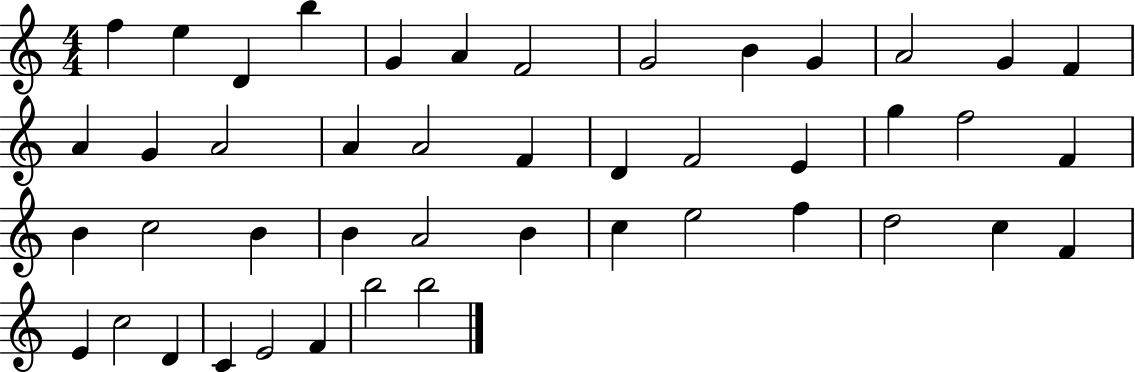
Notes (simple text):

F5/q E5/q D4/q B5/q G4/q A4/q F4/h G4/h B4/q G4/q A4/h G4/q F4/q A4/q G4/q A4/h A4/q A4/h F4/q D4/q F4/h E4/q G5/q F5/h F4/q B4/q C5/h B4/q B4/q A4/h B4/q C5/q E5/h F5/q D5/h C5/q F4/q E4/q C5/h D4/q C4/q E4/h F4/q B5/h B5/h